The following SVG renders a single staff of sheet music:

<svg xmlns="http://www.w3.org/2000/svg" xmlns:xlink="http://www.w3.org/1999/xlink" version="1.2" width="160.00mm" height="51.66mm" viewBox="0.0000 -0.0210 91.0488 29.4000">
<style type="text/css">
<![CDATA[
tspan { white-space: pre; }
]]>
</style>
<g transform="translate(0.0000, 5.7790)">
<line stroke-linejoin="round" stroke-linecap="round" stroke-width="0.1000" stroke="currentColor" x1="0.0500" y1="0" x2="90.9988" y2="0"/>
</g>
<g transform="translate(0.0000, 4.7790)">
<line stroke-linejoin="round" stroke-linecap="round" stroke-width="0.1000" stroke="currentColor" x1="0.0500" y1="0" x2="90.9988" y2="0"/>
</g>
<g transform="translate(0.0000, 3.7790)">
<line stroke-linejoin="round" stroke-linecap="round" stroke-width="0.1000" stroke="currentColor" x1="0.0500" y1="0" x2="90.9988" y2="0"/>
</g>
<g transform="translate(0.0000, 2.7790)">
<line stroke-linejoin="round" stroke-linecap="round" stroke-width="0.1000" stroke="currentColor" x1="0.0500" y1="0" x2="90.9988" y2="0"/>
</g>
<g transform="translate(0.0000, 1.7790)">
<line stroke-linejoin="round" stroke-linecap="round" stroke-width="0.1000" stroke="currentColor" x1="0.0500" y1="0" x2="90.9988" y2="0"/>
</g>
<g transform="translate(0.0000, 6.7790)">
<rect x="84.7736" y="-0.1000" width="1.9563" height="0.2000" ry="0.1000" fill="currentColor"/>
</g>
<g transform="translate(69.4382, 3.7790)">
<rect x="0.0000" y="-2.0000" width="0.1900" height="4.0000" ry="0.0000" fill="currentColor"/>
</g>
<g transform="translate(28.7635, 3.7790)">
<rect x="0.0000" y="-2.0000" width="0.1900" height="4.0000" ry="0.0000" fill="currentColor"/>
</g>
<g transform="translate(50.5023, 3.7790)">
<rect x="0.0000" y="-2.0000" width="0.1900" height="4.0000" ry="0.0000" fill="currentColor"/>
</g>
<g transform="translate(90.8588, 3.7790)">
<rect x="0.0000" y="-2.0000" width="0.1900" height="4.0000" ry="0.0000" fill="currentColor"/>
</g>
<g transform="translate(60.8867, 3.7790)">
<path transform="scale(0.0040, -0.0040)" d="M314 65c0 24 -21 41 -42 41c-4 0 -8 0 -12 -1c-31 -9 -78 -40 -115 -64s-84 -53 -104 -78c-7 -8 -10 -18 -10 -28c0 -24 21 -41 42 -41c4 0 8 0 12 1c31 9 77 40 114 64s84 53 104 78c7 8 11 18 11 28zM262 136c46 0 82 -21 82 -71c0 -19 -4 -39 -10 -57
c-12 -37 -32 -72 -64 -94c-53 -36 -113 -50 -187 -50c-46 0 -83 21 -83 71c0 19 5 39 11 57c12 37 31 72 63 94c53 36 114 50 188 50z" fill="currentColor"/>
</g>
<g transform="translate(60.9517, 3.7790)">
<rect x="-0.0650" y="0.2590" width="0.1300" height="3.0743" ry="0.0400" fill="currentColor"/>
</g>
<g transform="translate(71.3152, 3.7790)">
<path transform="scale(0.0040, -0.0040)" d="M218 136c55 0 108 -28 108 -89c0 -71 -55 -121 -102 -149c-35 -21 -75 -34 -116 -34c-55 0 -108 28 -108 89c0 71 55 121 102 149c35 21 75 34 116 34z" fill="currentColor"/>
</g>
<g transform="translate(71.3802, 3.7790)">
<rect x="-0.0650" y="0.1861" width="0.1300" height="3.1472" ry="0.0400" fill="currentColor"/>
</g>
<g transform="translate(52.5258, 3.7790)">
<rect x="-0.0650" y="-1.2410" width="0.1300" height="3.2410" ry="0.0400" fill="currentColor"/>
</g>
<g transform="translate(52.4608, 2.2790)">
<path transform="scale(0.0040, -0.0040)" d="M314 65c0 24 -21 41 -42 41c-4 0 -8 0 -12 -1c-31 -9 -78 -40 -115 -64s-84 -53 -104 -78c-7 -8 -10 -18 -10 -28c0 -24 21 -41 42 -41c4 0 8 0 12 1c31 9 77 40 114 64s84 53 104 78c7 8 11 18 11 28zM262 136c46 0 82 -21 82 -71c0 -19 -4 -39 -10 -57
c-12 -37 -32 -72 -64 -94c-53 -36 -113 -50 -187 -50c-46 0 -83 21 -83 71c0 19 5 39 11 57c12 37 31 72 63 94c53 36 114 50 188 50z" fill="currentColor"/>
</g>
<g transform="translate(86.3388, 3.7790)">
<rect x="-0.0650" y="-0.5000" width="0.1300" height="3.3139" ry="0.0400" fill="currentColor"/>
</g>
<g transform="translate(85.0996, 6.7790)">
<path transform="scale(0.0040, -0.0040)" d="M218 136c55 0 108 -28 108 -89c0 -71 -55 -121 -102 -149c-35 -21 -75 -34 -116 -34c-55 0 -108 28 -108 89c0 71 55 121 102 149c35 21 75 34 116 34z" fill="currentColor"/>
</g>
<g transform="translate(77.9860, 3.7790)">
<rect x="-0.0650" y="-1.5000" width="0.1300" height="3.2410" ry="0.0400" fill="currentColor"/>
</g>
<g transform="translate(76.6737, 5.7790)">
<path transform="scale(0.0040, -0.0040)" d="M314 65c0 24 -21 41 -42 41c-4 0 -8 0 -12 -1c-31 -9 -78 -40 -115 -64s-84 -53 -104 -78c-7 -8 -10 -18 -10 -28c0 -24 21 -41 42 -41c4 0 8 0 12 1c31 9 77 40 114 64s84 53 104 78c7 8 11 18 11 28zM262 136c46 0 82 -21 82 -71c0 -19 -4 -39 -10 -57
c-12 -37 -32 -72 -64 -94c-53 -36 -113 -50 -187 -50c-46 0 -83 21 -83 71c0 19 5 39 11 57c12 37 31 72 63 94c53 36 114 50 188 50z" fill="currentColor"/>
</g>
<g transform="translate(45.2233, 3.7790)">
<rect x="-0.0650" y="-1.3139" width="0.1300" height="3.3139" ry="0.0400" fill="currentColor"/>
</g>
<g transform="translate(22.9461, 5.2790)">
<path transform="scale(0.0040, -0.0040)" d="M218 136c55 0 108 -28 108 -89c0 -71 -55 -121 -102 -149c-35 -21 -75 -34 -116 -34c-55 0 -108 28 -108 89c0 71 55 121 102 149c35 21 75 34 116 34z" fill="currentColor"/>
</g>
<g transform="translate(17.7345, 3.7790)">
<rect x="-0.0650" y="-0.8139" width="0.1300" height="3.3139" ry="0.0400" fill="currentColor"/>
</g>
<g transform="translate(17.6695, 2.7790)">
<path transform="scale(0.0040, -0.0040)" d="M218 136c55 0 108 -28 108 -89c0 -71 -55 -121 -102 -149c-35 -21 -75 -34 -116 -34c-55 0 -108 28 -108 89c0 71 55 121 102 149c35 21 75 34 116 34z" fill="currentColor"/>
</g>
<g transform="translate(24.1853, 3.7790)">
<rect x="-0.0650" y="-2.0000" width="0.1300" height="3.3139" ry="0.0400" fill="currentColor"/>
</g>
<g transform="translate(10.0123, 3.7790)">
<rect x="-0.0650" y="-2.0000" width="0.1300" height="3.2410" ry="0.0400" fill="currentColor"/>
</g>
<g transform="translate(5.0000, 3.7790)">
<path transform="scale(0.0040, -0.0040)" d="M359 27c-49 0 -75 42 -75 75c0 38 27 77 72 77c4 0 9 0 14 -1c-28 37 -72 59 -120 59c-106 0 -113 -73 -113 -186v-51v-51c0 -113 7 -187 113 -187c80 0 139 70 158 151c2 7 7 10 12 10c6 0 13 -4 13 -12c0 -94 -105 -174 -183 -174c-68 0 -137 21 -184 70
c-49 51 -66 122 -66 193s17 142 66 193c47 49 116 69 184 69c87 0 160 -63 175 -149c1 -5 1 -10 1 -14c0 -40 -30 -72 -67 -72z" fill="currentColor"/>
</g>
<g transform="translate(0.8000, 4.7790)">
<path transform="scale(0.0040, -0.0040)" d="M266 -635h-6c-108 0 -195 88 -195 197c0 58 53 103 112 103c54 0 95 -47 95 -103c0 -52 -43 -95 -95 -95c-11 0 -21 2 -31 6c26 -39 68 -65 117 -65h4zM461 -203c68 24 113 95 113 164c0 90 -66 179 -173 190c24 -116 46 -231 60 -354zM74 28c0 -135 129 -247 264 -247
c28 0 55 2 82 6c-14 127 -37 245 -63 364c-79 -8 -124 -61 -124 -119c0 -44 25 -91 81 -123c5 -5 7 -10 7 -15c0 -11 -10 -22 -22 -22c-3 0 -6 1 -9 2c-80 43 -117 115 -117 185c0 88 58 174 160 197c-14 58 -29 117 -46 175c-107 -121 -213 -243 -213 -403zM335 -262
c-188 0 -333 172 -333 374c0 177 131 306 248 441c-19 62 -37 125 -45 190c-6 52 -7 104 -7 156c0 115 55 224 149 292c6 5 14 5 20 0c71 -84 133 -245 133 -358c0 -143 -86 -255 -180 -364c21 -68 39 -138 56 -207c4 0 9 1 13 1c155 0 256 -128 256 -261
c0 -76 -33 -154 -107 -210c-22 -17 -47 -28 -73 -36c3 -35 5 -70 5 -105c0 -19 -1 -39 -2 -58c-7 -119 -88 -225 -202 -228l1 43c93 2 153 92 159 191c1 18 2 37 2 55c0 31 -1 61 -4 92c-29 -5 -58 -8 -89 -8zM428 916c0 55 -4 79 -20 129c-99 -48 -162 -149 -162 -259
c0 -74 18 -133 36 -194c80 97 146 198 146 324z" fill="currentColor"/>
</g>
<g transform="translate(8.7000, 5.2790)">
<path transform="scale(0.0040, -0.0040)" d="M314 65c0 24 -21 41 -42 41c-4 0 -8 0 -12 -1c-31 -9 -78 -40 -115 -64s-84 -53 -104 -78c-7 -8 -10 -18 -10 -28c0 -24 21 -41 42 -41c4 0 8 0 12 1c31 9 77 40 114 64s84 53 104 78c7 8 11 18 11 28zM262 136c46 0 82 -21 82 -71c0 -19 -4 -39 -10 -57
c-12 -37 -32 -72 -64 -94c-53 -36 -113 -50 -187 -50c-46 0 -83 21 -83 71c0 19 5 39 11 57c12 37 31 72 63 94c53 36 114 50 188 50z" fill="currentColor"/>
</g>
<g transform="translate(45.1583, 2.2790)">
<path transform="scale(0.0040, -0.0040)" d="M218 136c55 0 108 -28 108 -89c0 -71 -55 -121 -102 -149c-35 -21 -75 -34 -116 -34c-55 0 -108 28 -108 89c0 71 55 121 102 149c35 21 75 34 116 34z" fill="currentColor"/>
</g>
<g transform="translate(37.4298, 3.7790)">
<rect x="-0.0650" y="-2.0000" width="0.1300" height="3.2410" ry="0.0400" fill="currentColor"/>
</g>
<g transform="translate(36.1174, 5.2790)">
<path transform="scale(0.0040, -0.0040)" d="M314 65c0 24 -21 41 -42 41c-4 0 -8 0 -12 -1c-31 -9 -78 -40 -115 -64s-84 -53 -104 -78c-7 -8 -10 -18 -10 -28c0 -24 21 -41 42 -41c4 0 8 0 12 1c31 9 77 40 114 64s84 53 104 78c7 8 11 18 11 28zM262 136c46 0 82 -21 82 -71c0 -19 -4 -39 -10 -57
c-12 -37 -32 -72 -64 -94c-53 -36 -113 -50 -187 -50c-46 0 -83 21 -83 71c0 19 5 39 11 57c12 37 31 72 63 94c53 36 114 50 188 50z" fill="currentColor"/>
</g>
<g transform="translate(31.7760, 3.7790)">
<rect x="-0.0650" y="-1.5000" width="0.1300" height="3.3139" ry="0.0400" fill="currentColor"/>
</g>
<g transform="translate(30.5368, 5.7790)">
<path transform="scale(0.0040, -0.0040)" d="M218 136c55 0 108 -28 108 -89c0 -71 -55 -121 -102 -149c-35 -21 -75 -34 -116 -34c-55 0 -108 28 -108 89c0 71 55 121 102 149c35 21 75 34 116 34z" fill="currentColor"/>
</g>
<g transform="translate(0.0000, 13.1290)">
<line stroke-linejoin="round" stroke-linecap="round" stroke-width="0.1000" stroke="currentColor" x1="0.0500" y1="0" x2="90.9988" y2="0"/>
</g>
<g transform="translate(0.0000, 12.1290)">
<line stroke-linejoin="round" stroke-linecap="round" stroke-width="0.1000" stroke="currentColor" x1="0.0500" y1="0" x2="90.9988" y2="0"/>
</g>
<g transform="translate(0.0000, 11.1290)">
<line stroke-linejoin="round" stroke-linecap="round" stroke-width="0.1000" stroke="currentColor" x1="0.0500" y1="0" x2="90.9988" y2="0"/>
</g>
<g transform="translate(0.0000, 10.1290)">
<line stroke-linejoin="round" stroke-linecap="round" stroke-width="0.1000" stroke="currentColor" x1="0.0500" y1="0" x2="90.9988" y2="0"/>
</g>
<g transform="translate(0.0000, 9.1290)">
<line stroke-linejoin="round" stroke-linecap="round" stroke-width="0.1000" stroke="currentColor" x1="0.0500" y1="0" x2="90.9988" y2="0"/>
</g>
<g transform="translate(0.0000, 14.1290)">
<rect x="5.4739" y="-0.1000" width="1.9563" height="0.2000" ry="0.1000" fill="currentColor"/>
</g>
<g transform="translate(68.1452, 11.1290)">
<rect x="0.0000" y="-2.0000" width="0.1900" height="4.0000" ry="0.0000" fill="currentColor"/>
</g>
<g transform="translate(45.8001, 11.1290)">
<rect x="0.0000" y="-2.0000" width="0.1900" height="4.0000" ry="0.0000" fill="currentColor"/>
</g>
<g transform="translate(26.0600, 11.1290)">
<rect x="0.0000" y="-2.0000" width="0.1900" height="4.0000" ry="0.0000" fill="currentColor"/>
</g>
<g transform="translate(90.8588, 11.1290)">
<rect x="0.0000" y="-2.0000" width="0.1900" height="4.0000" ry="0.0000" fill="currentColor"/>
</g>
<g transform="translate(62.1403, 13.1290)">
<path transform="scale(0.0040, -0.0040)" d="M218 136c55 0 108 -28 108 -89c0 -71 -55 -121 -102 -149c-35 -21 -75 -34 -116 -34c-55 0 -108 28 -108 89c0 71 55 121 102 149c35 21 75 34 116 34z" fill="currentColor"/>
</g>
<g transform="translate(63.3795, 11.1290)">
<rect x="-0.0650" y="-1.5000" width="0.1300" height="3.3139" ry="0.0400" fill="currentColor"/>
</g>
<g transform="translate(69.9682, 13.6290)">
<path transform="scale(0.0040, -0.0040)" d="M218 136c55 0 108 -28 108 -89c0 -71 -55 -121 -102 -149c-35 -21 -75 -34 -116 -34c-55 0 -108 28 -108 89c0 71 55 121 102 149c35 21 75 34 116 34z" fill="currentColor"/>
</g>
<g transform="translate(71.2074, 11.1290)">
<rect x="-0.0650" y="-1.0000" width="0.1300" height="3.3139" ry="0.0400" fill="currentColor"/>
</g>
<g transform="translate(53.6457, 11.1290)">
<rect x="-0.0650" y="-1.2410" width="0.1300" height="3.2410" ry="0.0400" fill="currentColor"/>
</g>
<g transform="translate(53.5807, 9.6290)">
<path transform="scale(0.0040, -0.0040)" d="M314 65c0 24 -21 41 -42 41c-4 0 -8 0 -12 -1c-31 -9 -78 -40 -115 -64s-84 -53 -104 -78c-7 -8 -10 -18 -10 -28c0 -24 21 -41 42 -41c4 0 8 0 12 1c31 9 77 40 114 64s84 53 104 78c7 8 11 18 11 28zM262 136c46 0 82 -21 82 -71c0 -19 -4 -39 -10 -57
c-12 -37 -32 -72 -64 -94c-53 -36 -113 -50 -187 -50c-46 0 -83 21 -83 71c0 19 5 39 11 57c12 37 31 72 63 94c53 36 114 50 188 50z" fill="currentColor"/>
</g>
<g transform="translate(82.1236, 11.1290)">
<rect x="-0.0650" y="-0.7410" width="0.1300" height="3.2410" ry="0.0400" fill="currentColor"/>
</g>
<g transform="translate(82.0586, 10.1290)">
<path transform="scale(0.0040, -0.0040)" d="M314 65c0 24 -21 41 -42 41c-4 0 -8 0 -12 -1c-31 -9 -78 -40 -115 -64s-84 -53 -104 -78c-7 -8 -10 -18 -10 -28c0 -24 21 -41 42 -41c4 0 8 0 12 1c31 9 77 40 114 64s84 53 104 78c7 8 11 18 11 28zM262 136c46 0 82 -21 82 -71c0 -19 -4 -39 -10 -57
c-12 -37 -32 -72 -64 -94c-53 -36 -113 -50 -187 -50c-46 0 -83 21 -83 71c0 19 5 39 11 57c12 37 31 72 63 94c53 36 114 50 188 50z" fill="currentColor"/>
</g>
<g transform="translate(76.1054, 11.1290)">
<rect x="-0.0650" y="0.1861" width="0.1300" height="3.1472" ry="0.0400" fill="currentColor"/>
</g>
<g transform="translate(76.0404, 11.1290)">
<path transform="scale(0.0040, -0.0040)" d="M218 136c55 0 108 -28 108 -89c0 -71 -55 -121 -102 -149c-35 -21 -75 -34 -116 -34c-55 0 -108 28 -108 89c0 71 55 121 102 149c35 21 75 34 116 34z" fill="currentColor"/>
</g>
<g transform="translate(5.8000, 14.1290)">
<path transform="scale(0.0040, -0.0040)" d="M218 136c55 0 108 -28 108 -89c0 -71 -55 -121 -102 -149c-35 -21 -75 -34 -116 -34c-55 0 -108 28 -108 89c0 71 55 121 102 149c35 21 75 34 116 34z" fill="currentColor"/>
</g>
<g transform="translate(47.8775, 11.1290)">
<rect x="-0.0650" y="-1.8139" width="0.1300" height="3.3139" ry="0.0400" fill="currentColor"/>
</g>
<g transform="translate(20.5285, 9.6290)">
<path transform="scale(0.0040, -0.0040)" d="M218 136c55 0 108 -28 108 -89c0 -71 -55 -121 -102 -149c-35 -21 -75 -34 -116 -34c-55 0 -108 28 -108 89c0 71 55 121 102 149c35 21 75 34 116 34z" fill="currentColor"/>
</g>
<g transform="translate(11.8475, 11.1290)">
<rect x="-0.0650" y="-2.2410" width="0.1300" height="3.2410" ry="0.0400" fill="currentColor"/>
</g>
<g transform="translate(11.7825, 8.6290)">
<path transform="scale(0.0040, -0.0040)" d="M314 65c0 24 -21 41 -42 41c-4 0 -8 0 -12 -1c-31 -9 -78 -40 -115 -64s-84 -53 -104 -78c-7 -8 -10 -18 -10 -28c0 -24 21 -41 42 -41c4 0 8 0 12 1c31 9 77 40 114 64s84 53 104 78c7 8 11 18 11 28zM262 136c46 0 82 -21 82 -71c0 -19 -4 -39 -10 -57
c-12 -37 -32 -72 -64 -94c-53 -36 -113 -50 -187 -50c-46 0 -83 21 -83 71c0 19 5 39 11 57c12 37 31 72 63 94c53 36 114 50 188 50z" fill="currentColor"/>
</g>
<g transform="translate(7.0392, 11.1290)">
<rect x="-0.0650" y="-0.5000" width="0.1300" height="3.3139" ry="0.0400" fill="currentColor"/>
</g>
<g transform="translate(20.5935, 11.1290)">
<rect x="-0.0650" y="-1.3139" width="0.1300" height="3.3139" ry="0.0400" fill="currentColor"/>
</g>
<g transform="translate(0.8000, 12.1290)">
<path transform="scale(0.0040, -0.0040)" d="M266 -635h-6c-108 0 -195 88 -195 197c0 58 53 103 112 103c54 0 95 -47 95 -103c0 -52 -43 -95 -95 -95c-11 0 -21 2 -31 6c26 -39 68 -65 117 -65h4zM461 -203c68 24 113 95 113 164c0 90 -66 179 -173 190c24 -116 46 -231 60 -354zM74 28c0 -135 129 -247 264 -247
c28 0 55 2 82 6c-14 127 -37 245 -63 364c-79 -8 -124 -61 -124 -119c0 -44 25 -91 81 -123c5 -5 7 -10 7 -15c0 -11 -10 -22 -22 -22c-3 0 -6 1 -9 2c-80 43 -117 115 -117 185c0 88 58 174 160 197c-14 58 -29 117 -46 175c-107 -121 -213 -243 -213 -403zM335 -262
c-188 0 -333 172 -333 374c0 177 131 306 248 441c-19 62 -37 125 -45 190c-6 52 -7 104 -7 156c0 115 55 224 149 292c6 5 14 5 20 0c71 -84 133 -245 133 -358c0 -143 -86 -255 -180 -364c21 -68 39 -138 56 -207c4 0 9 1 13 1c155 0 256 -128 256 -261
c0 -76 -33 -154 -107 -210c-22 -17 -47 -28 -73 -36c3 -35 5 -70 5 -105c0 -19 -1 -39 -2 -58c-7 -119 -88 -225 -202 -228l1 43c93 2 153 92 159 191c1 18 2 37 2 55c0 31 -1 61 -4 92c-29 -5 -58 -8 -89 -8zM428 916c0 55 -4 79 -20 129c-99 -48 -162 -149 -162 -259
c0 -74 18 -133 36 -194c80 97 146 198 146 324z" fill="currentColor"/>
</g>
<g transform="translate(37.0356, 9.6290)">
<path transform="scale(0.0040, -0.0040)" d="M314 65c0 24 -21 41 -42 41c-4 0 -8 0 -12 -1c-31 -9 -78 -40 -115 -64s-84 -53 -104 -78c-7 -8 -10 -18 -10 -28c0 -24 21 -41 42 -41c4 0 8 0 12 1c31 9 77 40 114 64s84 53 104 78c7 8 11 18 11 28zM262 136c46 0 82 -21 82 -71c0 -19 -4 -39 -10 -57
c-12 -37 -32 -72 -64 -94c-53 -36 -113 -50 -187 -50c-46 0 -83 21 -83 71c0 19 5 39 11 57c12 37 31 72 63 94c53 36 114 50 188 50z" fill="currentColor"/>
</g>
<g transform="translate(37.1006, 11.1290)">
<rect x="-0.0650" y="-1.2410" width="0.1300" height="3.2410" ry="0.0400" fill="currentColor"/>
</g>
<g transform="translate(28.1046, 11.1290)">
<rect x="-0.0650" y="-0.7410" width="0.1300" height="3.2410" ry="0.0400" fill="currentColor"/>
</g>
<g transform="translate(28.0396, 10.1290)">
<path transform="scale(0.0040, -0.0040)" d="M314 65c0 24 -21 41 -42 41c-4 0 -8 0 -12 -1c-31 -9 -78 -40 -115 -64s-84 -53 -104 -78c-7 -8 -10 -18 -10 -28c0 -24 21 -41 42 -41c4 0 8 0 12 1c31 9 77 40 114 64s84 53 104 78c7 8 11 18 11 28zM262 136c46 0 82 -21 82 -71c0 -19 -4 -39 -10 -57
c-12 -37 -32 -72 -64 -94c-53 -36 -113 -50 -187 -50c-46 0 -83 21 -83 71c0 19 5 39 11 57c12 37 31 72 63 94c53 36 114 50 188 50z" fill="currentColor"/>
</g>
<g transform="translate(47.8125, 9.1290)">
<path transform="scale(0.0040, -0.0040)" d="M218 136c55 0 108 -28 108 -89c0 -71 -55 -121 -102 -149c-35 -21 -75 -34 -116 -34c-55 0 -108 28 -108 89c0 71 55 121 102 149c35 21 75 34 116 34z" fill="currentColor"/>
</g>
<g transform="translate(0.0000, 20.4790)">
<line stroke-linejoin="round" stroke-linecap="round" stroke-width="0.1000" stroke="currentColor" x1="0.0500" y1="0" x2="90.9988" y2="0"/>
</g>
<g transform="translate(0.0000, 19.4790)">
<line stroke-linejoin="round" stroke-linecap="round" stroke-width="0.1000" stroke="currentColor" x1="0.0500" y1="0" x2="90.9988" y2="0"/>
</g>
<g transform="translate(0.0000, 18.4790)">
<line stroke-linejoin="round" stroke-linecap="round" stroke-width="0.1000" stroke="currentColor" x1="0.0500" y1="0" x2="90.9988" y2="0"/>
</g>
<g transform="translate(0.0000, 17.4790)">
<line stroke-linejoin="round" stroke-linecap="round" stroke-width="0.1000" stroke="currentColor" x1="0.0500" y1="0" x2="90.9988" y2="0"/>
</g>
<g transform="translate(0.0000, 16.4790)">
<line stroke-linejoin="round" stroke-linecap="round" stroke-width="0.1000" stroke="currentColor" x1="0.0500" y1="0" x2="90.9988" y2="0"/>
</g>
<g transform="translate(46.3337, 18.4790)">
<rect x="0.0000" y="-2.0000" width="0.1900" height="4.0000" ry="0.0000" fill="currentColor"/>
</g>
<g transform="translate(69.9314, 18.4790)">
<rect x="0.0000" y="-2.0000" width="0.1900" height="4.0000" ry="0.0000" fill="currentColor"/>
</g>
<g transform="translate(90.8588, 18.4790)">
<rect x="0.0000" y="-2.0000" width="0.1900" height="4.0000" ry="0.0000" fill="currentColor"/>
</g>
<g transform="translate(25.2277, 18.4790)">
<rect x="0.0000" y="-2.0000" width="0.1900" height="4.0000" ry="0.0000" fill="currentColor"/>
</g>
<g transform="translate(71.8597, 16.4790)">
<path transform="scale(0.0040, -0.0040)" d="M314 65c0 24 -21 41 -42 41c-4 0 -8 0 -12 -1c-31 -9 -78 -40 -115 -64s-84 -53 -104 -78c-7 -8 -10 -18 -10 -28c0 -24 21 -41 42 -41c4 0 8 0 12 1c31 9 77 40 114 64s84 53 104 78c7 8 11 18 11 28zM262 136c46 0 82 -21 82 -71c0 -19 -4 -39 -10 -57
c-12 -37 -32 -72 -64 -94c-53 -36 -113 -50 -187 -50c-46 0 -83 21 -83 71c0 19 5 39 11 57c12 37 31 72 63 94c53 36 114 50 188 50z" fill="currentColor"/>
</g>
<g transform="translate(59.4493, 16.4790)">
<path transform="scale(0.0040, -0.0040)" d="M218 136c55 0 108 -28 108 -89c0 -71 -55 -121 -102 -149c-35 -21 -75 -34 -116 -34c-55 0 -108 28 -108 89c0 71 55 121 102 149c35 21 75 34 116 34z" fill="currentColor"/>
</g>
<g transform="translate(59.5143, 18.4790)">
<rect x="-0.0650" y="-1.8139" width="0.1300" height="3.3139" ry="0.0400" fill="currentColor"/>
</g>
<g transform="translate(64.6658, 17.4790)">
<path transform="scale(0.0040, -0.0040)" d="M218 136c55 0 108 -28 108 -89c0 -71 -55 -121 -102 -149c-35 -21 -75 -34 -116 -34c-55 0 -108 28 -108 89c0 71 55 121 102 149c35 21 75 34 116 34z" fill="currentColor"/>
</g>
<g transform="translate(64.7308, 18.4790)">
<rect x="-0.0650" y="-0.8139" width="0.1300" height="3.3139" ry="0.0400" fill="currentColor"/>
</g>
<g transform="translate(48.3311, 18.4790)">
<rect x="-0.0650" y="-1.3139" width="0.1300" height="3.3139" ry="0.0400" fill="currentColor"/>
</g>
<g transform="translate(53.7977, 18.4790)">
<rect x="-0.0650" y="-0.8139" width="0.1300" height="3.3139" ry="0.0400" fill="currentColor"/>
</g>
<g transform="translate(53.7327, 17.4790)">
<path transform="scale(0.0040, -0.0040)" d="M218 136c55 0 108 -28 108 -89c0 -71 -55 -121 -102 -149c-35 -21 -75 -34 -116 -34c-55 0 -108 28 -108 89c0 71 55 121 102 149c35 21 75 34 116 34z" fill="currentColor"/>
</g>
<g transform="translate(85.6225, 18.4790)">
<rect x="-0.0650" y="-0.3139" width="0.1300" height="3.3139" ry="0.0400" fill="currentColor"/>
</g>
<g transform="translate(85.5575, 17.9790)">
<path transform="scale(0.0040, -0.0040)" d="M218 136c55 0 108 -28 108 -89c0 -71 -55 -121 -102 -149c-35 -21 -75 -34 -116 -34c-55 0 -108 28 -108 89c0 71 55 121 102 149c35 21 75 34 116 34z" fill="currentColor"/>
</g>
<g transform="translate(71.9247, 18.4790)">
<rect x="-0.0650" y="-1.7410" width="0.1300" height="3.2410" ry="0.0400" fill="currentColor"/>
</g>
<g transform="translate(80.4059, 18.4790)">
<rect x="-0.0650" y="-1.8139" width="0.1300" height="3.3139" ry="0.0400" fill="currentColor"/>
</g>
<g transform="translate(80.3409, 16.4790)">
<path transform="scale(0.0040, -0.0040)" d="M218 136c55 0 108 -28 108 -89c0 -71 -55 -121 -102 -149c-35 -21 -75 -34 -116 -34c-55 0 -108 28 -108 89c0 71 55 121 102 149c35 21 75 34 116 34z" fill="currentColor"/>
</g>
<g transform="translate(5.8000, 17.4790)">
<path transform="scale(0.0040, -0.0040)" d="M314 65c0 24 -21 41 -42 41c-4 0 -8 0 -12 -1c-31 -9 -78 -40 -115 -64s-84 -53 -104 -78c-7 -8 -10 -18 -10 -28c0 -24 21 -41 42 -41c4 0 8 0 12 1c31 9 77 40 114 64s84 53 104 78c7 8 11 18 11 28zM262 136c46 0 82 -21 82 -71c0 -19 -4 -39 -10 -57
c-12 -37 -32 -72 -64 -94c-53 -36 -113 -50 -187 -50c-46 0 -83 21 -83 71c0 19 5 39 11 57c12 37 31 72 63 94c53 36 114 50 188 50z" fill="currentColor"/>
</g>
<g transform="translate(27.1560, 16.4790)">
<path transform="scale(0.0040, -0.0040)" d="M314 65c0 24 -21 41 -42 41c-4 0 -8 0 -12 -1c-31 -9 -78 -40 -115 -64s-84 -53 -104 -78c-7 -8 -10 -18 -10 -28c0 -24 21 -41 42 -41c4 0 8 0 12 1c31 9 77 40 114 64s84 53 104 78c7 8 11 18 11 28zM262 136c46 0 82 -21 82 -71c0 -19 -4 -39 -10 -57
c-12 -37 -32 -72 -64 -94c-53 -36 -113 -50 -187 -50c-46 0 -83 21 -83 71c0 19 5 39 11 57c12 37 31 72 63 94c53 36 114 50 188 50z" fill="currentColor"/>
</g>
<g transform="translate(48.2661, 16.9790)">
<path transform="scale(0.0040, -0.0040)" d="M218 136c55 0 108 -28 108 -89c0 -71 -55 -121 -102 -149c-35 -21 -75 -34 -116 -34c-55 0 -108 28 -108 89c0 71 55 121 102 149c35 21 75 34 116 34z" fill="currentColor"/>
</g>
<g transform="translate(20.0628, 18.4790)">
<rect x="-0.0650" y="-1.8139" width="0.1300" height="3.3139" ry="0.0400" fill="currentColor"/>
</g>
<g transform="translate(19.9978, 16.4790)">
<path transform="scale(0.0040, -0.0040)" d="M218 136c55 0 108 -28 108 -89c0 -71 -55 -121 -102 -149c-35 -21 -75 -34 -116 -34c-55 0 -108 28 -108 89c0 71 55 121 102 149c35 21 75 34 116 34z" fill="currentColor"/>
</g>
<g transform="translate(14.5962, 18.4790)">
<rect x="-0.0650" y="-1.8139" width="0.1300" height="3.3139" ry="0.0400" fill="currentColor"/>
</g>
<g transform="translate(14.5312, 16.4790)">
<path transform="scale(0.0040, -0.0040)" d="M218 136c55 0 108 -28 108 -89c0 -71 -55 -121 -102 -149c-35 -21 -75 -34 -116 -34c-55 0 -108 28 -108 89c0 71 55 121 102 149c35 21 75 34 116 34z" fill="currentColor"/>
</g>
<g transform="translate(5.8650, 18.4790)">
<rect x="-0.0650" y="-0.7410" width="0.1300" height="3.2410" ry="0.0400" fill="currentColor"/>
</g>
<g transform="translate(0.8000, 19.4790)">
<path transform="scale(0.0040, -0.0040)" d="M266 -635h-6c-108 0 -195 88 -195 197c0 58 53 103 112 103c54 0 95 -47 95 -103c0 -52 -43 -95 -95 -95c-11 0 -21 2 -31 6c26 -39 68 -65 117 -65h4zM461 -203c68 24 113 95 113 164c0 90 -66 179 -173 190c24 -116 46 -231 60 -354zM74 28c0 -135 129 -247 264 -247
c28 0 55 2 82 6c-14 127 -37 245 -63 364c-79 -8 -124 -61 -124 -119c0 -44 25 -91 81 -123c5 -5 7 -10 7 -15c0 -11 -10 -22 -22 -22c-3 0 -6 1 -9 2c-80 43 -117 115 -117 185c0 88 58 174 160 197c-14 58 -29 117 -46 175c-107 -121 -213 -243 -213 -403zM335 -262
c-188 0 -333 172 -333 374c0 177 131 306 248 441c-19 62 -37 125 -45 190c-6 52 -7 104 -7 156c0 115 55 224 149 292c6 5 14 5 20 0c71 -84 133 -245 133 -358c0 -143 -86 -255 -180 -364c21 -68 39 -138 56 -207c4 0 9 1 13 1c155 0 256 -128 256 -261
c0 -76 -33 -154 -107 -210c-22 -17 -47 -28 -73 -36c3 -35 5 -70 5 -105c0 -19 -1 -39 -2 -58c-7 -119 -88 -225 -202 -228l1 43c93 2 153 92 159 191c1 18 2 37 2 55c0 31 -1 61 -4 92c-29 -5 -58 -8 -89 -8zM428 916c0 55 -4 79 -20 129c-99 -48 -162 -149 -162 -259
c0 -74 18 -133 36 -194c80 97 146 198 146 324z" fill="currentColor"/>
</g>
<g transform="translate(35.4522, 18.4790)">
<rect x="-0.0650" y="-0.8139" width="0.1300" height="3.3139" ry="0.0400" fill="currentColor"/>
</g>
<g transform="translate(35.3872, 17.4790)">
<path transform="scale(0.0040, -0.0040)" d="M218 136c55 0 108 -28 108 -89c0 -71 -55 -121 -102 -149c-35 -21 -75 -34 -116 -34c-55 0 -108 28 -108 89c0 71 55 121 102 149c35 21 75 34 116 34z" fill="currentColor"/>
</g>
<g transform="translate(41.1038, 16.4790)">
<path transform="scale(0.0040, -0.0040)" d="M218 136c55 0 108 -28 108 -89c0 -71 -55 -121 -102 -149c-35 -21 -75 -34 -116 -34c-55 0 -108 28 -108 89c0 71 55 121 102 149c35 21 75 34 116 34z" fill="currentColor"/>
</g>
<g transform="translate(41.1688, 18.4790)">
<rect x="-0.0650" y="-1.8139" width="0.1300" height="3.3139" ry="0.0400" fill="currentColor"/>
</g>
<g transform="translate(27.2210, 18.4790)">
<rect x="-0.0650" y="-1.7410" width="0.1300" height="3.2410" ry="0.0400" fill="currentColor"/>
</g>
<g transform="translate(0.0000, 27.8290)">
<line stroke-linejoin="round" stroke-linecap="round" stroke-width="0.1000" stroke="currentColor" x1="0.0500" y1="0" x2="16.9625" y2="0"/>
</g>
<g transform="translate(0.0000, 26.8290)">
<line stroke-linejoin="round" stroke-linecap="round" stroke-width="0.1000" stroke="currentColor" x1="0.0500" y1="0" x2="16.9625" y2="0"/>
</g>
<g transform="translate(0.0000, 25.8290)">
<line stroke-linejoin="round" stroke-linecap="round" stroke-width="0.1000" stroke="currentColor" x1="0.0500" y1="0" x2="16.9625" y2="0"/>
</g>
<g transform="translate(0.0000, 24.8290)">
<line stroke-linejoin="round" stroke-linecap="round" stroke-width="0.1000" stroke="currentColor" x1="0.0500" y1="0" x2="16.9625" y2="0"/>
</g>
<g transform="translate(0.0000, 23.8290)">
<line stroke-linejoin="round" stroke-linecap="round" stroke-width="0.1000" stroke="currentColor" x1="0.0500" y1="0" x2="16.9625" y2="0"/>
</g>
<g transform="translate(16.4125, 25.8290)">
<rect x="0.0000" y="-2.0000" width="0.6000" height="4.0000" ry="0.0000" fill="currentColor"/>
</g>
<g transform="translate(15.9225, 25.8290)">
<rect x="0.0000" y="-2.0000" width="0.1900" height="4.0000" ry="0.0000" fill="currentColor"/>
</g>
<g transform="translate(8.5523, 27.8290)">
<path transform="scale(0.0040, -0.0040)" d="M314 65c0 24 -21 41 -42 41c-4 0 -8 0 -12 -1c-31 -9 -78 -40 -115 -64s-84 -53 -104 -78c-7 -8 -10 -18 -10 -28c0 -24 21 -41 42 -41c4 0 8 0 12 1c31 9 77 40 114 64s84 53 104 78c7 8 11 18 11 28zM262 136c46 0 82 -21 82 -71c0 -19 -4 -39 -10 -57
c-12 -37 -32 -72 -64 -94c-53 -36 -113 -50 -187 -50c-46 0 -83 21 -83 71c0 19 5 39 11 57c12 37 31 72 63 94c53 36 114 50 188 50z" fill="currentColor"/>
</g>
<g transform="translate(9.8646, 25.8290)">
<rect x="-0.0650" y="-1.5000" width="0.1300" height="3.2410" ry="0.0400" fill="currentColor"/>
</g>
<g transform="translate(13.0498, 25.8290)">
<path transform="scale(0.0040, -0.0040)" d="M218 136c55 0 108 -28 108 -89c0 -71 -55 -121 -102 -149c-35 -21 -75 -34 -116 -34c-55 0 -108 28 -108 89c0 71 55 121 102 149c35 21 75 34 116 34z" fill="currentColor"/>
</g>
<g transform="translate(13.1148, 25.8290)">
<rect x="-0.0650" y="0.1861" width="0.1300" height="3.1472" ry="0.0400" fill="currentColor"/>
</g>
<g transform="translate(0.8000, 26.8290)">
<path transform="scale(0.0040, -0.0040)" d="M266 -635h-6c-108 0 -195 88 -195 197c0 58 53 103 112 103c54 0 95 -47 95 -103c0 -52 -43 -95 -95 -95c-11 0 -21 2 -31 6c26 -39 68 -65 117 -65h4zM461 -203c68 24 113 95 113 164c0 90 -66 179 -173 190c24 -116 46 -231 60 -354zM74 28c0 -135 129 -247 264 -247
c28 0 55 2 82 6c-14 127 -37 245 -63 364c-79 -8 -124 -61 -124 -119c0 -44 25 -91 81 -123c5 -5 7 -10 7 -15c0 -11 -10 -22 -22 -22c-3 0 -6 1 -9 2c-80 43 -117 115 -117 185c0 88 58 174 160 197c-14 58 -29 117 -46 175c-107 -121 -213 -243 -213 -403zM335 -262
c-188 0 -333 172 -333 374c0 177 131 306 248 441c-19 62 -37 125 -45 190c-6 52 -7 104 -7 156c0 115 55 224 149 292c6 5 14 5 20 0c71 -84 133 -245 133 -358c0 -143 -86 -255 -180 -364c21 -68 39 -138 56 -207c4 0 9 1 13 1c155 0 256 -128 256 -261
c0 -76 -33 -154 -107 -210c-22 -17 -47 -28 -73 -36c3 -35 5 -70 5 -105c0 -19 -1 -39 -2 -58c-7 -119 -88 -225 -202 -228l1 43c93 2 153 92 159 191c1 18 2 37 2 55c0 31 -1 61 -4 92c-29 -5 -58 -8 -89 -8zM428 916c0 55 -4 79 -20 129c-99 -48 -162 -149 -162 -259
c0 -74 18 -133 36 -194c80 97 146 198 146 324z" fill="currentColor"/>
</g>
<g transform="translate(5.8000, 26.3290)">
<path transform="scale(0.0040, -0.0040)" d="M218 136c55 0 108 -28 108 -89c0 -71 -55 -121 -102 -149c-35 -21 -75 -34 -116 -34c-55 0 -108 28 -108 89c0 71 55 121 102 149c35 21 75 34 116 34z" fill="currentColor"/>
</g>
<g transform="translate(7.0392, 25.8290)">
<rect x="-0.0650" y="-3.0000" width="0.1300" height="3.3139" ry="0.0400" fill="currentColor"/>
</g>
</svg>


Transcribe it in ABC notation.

X:1
T:
M:C
L:1/8
K:C
F4 d2 F2 | E2 F4 e2 | e4 B4 | B2 E4 C2 |
C2 g4 e2 | d4 e4 | f2 e4 E2 | D2 B2 d4 |
d4 f2 f2 | f4 d2 f2 | e2 d2 f2 d2 | f4 f2 c2 |
A2 E4 B2 |]